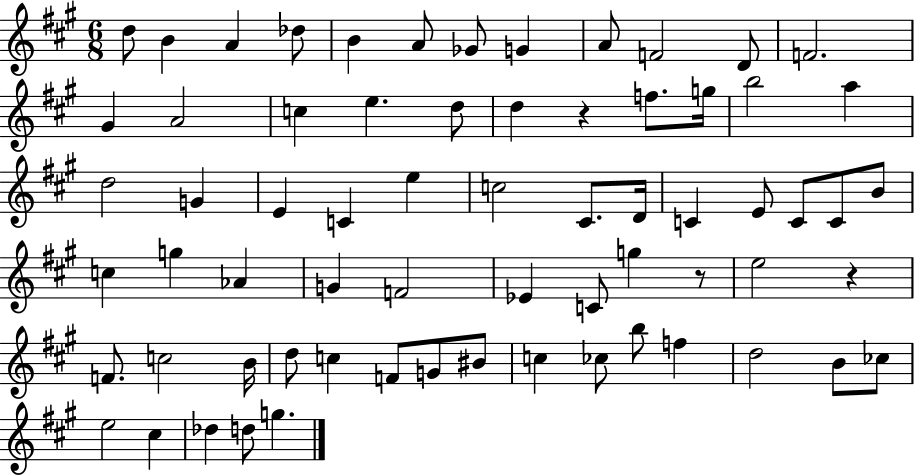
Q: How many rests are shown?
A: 3